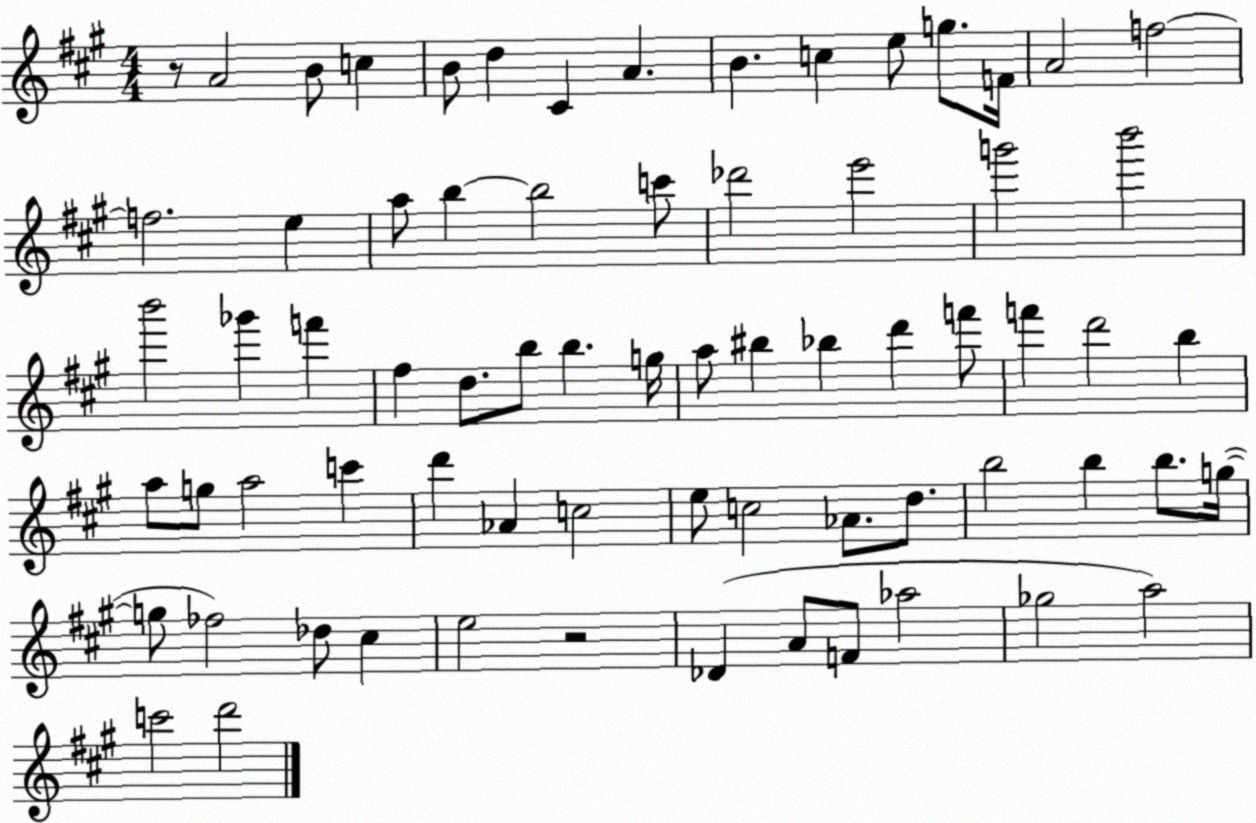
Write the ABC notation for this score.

X:1
T:
M:4/4
L:1/8
K:A
z A4 B =c2 | B d2 C2 A3 | B3 =c2 e =g3/2 =F/2 | A4 =f4- |
=f6 e2 | a b2- b4 =c' | _d'4 e'4 | =g'4 b'4 |
b'4 _g'2 =f'2 | f2 d3/2 b b3 =g/2 | a ^b2 _b2 d'2 =f' | =f'2 d'4 b2 |
a =g a4 =c'2 | d'2 _A2 =c4 | e =c4 _A3/2 d3/2 | b4 b2 b3/2 (=g/2- |
=g _f4) _d c2 | e4 z4 | (_D2 A =F _a4 | _g4 a4) |
=c'4 d'4 |]